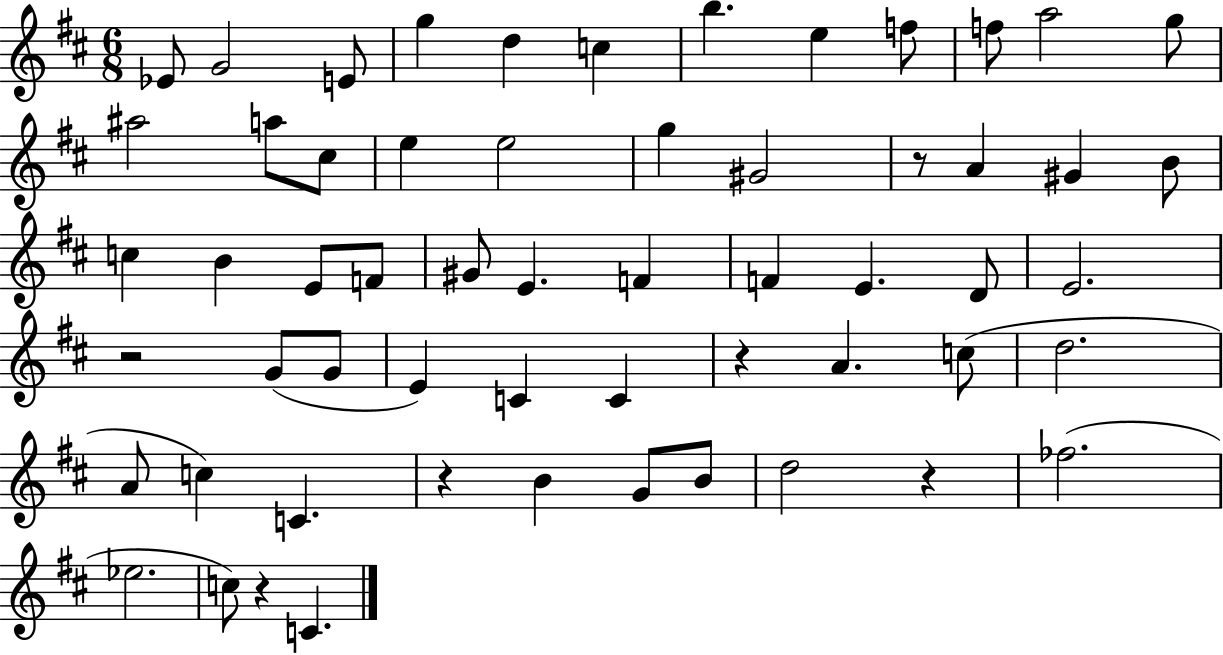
X:1
T:
M:6/8
L:1/8
K:D
_E G4 =E | g2 d2 =c2 | b3 e2 =f | =f a4 g |
^a4 =a c | e2 e4 | g2 ^G4 | z A2 ^G2 B |
=c2 B2 E =F | ^G E3 =F2 | =F2 E3 D | E6 |
z4 (G G | E2) =C2 =C2 | z2 A3 (=c | d6 |
A =c2) =C3 | z2 B2 G B | d4 z2 | (_f6 |
_e6 | =c) z2 =C3 |]